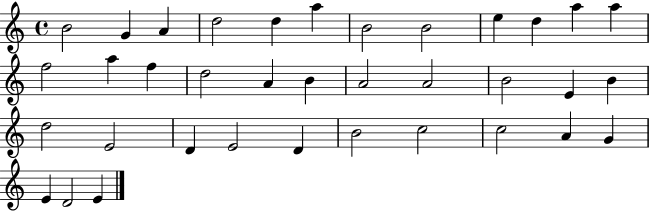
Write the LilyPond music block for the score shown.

{
  \clef treble
  \time 4/4
  \defaultTimeSignature
  \key c \major
  b'2 g'4 a'4 | d''2 d''4 a''4 | b'2 b'2 | e''4 d''4 a''4 a''4 | \break f''2 a''4 f''4 | d''2 a'4 b'4 | a'2 a'2 | b'2 e'4 b'4 | \break d''2 e'2 | d'4 e'2 d'4 | b'2 c''2 | c''2 a'4 g'4 | \break e'4 d'2 e'4 | \bar "|."
}